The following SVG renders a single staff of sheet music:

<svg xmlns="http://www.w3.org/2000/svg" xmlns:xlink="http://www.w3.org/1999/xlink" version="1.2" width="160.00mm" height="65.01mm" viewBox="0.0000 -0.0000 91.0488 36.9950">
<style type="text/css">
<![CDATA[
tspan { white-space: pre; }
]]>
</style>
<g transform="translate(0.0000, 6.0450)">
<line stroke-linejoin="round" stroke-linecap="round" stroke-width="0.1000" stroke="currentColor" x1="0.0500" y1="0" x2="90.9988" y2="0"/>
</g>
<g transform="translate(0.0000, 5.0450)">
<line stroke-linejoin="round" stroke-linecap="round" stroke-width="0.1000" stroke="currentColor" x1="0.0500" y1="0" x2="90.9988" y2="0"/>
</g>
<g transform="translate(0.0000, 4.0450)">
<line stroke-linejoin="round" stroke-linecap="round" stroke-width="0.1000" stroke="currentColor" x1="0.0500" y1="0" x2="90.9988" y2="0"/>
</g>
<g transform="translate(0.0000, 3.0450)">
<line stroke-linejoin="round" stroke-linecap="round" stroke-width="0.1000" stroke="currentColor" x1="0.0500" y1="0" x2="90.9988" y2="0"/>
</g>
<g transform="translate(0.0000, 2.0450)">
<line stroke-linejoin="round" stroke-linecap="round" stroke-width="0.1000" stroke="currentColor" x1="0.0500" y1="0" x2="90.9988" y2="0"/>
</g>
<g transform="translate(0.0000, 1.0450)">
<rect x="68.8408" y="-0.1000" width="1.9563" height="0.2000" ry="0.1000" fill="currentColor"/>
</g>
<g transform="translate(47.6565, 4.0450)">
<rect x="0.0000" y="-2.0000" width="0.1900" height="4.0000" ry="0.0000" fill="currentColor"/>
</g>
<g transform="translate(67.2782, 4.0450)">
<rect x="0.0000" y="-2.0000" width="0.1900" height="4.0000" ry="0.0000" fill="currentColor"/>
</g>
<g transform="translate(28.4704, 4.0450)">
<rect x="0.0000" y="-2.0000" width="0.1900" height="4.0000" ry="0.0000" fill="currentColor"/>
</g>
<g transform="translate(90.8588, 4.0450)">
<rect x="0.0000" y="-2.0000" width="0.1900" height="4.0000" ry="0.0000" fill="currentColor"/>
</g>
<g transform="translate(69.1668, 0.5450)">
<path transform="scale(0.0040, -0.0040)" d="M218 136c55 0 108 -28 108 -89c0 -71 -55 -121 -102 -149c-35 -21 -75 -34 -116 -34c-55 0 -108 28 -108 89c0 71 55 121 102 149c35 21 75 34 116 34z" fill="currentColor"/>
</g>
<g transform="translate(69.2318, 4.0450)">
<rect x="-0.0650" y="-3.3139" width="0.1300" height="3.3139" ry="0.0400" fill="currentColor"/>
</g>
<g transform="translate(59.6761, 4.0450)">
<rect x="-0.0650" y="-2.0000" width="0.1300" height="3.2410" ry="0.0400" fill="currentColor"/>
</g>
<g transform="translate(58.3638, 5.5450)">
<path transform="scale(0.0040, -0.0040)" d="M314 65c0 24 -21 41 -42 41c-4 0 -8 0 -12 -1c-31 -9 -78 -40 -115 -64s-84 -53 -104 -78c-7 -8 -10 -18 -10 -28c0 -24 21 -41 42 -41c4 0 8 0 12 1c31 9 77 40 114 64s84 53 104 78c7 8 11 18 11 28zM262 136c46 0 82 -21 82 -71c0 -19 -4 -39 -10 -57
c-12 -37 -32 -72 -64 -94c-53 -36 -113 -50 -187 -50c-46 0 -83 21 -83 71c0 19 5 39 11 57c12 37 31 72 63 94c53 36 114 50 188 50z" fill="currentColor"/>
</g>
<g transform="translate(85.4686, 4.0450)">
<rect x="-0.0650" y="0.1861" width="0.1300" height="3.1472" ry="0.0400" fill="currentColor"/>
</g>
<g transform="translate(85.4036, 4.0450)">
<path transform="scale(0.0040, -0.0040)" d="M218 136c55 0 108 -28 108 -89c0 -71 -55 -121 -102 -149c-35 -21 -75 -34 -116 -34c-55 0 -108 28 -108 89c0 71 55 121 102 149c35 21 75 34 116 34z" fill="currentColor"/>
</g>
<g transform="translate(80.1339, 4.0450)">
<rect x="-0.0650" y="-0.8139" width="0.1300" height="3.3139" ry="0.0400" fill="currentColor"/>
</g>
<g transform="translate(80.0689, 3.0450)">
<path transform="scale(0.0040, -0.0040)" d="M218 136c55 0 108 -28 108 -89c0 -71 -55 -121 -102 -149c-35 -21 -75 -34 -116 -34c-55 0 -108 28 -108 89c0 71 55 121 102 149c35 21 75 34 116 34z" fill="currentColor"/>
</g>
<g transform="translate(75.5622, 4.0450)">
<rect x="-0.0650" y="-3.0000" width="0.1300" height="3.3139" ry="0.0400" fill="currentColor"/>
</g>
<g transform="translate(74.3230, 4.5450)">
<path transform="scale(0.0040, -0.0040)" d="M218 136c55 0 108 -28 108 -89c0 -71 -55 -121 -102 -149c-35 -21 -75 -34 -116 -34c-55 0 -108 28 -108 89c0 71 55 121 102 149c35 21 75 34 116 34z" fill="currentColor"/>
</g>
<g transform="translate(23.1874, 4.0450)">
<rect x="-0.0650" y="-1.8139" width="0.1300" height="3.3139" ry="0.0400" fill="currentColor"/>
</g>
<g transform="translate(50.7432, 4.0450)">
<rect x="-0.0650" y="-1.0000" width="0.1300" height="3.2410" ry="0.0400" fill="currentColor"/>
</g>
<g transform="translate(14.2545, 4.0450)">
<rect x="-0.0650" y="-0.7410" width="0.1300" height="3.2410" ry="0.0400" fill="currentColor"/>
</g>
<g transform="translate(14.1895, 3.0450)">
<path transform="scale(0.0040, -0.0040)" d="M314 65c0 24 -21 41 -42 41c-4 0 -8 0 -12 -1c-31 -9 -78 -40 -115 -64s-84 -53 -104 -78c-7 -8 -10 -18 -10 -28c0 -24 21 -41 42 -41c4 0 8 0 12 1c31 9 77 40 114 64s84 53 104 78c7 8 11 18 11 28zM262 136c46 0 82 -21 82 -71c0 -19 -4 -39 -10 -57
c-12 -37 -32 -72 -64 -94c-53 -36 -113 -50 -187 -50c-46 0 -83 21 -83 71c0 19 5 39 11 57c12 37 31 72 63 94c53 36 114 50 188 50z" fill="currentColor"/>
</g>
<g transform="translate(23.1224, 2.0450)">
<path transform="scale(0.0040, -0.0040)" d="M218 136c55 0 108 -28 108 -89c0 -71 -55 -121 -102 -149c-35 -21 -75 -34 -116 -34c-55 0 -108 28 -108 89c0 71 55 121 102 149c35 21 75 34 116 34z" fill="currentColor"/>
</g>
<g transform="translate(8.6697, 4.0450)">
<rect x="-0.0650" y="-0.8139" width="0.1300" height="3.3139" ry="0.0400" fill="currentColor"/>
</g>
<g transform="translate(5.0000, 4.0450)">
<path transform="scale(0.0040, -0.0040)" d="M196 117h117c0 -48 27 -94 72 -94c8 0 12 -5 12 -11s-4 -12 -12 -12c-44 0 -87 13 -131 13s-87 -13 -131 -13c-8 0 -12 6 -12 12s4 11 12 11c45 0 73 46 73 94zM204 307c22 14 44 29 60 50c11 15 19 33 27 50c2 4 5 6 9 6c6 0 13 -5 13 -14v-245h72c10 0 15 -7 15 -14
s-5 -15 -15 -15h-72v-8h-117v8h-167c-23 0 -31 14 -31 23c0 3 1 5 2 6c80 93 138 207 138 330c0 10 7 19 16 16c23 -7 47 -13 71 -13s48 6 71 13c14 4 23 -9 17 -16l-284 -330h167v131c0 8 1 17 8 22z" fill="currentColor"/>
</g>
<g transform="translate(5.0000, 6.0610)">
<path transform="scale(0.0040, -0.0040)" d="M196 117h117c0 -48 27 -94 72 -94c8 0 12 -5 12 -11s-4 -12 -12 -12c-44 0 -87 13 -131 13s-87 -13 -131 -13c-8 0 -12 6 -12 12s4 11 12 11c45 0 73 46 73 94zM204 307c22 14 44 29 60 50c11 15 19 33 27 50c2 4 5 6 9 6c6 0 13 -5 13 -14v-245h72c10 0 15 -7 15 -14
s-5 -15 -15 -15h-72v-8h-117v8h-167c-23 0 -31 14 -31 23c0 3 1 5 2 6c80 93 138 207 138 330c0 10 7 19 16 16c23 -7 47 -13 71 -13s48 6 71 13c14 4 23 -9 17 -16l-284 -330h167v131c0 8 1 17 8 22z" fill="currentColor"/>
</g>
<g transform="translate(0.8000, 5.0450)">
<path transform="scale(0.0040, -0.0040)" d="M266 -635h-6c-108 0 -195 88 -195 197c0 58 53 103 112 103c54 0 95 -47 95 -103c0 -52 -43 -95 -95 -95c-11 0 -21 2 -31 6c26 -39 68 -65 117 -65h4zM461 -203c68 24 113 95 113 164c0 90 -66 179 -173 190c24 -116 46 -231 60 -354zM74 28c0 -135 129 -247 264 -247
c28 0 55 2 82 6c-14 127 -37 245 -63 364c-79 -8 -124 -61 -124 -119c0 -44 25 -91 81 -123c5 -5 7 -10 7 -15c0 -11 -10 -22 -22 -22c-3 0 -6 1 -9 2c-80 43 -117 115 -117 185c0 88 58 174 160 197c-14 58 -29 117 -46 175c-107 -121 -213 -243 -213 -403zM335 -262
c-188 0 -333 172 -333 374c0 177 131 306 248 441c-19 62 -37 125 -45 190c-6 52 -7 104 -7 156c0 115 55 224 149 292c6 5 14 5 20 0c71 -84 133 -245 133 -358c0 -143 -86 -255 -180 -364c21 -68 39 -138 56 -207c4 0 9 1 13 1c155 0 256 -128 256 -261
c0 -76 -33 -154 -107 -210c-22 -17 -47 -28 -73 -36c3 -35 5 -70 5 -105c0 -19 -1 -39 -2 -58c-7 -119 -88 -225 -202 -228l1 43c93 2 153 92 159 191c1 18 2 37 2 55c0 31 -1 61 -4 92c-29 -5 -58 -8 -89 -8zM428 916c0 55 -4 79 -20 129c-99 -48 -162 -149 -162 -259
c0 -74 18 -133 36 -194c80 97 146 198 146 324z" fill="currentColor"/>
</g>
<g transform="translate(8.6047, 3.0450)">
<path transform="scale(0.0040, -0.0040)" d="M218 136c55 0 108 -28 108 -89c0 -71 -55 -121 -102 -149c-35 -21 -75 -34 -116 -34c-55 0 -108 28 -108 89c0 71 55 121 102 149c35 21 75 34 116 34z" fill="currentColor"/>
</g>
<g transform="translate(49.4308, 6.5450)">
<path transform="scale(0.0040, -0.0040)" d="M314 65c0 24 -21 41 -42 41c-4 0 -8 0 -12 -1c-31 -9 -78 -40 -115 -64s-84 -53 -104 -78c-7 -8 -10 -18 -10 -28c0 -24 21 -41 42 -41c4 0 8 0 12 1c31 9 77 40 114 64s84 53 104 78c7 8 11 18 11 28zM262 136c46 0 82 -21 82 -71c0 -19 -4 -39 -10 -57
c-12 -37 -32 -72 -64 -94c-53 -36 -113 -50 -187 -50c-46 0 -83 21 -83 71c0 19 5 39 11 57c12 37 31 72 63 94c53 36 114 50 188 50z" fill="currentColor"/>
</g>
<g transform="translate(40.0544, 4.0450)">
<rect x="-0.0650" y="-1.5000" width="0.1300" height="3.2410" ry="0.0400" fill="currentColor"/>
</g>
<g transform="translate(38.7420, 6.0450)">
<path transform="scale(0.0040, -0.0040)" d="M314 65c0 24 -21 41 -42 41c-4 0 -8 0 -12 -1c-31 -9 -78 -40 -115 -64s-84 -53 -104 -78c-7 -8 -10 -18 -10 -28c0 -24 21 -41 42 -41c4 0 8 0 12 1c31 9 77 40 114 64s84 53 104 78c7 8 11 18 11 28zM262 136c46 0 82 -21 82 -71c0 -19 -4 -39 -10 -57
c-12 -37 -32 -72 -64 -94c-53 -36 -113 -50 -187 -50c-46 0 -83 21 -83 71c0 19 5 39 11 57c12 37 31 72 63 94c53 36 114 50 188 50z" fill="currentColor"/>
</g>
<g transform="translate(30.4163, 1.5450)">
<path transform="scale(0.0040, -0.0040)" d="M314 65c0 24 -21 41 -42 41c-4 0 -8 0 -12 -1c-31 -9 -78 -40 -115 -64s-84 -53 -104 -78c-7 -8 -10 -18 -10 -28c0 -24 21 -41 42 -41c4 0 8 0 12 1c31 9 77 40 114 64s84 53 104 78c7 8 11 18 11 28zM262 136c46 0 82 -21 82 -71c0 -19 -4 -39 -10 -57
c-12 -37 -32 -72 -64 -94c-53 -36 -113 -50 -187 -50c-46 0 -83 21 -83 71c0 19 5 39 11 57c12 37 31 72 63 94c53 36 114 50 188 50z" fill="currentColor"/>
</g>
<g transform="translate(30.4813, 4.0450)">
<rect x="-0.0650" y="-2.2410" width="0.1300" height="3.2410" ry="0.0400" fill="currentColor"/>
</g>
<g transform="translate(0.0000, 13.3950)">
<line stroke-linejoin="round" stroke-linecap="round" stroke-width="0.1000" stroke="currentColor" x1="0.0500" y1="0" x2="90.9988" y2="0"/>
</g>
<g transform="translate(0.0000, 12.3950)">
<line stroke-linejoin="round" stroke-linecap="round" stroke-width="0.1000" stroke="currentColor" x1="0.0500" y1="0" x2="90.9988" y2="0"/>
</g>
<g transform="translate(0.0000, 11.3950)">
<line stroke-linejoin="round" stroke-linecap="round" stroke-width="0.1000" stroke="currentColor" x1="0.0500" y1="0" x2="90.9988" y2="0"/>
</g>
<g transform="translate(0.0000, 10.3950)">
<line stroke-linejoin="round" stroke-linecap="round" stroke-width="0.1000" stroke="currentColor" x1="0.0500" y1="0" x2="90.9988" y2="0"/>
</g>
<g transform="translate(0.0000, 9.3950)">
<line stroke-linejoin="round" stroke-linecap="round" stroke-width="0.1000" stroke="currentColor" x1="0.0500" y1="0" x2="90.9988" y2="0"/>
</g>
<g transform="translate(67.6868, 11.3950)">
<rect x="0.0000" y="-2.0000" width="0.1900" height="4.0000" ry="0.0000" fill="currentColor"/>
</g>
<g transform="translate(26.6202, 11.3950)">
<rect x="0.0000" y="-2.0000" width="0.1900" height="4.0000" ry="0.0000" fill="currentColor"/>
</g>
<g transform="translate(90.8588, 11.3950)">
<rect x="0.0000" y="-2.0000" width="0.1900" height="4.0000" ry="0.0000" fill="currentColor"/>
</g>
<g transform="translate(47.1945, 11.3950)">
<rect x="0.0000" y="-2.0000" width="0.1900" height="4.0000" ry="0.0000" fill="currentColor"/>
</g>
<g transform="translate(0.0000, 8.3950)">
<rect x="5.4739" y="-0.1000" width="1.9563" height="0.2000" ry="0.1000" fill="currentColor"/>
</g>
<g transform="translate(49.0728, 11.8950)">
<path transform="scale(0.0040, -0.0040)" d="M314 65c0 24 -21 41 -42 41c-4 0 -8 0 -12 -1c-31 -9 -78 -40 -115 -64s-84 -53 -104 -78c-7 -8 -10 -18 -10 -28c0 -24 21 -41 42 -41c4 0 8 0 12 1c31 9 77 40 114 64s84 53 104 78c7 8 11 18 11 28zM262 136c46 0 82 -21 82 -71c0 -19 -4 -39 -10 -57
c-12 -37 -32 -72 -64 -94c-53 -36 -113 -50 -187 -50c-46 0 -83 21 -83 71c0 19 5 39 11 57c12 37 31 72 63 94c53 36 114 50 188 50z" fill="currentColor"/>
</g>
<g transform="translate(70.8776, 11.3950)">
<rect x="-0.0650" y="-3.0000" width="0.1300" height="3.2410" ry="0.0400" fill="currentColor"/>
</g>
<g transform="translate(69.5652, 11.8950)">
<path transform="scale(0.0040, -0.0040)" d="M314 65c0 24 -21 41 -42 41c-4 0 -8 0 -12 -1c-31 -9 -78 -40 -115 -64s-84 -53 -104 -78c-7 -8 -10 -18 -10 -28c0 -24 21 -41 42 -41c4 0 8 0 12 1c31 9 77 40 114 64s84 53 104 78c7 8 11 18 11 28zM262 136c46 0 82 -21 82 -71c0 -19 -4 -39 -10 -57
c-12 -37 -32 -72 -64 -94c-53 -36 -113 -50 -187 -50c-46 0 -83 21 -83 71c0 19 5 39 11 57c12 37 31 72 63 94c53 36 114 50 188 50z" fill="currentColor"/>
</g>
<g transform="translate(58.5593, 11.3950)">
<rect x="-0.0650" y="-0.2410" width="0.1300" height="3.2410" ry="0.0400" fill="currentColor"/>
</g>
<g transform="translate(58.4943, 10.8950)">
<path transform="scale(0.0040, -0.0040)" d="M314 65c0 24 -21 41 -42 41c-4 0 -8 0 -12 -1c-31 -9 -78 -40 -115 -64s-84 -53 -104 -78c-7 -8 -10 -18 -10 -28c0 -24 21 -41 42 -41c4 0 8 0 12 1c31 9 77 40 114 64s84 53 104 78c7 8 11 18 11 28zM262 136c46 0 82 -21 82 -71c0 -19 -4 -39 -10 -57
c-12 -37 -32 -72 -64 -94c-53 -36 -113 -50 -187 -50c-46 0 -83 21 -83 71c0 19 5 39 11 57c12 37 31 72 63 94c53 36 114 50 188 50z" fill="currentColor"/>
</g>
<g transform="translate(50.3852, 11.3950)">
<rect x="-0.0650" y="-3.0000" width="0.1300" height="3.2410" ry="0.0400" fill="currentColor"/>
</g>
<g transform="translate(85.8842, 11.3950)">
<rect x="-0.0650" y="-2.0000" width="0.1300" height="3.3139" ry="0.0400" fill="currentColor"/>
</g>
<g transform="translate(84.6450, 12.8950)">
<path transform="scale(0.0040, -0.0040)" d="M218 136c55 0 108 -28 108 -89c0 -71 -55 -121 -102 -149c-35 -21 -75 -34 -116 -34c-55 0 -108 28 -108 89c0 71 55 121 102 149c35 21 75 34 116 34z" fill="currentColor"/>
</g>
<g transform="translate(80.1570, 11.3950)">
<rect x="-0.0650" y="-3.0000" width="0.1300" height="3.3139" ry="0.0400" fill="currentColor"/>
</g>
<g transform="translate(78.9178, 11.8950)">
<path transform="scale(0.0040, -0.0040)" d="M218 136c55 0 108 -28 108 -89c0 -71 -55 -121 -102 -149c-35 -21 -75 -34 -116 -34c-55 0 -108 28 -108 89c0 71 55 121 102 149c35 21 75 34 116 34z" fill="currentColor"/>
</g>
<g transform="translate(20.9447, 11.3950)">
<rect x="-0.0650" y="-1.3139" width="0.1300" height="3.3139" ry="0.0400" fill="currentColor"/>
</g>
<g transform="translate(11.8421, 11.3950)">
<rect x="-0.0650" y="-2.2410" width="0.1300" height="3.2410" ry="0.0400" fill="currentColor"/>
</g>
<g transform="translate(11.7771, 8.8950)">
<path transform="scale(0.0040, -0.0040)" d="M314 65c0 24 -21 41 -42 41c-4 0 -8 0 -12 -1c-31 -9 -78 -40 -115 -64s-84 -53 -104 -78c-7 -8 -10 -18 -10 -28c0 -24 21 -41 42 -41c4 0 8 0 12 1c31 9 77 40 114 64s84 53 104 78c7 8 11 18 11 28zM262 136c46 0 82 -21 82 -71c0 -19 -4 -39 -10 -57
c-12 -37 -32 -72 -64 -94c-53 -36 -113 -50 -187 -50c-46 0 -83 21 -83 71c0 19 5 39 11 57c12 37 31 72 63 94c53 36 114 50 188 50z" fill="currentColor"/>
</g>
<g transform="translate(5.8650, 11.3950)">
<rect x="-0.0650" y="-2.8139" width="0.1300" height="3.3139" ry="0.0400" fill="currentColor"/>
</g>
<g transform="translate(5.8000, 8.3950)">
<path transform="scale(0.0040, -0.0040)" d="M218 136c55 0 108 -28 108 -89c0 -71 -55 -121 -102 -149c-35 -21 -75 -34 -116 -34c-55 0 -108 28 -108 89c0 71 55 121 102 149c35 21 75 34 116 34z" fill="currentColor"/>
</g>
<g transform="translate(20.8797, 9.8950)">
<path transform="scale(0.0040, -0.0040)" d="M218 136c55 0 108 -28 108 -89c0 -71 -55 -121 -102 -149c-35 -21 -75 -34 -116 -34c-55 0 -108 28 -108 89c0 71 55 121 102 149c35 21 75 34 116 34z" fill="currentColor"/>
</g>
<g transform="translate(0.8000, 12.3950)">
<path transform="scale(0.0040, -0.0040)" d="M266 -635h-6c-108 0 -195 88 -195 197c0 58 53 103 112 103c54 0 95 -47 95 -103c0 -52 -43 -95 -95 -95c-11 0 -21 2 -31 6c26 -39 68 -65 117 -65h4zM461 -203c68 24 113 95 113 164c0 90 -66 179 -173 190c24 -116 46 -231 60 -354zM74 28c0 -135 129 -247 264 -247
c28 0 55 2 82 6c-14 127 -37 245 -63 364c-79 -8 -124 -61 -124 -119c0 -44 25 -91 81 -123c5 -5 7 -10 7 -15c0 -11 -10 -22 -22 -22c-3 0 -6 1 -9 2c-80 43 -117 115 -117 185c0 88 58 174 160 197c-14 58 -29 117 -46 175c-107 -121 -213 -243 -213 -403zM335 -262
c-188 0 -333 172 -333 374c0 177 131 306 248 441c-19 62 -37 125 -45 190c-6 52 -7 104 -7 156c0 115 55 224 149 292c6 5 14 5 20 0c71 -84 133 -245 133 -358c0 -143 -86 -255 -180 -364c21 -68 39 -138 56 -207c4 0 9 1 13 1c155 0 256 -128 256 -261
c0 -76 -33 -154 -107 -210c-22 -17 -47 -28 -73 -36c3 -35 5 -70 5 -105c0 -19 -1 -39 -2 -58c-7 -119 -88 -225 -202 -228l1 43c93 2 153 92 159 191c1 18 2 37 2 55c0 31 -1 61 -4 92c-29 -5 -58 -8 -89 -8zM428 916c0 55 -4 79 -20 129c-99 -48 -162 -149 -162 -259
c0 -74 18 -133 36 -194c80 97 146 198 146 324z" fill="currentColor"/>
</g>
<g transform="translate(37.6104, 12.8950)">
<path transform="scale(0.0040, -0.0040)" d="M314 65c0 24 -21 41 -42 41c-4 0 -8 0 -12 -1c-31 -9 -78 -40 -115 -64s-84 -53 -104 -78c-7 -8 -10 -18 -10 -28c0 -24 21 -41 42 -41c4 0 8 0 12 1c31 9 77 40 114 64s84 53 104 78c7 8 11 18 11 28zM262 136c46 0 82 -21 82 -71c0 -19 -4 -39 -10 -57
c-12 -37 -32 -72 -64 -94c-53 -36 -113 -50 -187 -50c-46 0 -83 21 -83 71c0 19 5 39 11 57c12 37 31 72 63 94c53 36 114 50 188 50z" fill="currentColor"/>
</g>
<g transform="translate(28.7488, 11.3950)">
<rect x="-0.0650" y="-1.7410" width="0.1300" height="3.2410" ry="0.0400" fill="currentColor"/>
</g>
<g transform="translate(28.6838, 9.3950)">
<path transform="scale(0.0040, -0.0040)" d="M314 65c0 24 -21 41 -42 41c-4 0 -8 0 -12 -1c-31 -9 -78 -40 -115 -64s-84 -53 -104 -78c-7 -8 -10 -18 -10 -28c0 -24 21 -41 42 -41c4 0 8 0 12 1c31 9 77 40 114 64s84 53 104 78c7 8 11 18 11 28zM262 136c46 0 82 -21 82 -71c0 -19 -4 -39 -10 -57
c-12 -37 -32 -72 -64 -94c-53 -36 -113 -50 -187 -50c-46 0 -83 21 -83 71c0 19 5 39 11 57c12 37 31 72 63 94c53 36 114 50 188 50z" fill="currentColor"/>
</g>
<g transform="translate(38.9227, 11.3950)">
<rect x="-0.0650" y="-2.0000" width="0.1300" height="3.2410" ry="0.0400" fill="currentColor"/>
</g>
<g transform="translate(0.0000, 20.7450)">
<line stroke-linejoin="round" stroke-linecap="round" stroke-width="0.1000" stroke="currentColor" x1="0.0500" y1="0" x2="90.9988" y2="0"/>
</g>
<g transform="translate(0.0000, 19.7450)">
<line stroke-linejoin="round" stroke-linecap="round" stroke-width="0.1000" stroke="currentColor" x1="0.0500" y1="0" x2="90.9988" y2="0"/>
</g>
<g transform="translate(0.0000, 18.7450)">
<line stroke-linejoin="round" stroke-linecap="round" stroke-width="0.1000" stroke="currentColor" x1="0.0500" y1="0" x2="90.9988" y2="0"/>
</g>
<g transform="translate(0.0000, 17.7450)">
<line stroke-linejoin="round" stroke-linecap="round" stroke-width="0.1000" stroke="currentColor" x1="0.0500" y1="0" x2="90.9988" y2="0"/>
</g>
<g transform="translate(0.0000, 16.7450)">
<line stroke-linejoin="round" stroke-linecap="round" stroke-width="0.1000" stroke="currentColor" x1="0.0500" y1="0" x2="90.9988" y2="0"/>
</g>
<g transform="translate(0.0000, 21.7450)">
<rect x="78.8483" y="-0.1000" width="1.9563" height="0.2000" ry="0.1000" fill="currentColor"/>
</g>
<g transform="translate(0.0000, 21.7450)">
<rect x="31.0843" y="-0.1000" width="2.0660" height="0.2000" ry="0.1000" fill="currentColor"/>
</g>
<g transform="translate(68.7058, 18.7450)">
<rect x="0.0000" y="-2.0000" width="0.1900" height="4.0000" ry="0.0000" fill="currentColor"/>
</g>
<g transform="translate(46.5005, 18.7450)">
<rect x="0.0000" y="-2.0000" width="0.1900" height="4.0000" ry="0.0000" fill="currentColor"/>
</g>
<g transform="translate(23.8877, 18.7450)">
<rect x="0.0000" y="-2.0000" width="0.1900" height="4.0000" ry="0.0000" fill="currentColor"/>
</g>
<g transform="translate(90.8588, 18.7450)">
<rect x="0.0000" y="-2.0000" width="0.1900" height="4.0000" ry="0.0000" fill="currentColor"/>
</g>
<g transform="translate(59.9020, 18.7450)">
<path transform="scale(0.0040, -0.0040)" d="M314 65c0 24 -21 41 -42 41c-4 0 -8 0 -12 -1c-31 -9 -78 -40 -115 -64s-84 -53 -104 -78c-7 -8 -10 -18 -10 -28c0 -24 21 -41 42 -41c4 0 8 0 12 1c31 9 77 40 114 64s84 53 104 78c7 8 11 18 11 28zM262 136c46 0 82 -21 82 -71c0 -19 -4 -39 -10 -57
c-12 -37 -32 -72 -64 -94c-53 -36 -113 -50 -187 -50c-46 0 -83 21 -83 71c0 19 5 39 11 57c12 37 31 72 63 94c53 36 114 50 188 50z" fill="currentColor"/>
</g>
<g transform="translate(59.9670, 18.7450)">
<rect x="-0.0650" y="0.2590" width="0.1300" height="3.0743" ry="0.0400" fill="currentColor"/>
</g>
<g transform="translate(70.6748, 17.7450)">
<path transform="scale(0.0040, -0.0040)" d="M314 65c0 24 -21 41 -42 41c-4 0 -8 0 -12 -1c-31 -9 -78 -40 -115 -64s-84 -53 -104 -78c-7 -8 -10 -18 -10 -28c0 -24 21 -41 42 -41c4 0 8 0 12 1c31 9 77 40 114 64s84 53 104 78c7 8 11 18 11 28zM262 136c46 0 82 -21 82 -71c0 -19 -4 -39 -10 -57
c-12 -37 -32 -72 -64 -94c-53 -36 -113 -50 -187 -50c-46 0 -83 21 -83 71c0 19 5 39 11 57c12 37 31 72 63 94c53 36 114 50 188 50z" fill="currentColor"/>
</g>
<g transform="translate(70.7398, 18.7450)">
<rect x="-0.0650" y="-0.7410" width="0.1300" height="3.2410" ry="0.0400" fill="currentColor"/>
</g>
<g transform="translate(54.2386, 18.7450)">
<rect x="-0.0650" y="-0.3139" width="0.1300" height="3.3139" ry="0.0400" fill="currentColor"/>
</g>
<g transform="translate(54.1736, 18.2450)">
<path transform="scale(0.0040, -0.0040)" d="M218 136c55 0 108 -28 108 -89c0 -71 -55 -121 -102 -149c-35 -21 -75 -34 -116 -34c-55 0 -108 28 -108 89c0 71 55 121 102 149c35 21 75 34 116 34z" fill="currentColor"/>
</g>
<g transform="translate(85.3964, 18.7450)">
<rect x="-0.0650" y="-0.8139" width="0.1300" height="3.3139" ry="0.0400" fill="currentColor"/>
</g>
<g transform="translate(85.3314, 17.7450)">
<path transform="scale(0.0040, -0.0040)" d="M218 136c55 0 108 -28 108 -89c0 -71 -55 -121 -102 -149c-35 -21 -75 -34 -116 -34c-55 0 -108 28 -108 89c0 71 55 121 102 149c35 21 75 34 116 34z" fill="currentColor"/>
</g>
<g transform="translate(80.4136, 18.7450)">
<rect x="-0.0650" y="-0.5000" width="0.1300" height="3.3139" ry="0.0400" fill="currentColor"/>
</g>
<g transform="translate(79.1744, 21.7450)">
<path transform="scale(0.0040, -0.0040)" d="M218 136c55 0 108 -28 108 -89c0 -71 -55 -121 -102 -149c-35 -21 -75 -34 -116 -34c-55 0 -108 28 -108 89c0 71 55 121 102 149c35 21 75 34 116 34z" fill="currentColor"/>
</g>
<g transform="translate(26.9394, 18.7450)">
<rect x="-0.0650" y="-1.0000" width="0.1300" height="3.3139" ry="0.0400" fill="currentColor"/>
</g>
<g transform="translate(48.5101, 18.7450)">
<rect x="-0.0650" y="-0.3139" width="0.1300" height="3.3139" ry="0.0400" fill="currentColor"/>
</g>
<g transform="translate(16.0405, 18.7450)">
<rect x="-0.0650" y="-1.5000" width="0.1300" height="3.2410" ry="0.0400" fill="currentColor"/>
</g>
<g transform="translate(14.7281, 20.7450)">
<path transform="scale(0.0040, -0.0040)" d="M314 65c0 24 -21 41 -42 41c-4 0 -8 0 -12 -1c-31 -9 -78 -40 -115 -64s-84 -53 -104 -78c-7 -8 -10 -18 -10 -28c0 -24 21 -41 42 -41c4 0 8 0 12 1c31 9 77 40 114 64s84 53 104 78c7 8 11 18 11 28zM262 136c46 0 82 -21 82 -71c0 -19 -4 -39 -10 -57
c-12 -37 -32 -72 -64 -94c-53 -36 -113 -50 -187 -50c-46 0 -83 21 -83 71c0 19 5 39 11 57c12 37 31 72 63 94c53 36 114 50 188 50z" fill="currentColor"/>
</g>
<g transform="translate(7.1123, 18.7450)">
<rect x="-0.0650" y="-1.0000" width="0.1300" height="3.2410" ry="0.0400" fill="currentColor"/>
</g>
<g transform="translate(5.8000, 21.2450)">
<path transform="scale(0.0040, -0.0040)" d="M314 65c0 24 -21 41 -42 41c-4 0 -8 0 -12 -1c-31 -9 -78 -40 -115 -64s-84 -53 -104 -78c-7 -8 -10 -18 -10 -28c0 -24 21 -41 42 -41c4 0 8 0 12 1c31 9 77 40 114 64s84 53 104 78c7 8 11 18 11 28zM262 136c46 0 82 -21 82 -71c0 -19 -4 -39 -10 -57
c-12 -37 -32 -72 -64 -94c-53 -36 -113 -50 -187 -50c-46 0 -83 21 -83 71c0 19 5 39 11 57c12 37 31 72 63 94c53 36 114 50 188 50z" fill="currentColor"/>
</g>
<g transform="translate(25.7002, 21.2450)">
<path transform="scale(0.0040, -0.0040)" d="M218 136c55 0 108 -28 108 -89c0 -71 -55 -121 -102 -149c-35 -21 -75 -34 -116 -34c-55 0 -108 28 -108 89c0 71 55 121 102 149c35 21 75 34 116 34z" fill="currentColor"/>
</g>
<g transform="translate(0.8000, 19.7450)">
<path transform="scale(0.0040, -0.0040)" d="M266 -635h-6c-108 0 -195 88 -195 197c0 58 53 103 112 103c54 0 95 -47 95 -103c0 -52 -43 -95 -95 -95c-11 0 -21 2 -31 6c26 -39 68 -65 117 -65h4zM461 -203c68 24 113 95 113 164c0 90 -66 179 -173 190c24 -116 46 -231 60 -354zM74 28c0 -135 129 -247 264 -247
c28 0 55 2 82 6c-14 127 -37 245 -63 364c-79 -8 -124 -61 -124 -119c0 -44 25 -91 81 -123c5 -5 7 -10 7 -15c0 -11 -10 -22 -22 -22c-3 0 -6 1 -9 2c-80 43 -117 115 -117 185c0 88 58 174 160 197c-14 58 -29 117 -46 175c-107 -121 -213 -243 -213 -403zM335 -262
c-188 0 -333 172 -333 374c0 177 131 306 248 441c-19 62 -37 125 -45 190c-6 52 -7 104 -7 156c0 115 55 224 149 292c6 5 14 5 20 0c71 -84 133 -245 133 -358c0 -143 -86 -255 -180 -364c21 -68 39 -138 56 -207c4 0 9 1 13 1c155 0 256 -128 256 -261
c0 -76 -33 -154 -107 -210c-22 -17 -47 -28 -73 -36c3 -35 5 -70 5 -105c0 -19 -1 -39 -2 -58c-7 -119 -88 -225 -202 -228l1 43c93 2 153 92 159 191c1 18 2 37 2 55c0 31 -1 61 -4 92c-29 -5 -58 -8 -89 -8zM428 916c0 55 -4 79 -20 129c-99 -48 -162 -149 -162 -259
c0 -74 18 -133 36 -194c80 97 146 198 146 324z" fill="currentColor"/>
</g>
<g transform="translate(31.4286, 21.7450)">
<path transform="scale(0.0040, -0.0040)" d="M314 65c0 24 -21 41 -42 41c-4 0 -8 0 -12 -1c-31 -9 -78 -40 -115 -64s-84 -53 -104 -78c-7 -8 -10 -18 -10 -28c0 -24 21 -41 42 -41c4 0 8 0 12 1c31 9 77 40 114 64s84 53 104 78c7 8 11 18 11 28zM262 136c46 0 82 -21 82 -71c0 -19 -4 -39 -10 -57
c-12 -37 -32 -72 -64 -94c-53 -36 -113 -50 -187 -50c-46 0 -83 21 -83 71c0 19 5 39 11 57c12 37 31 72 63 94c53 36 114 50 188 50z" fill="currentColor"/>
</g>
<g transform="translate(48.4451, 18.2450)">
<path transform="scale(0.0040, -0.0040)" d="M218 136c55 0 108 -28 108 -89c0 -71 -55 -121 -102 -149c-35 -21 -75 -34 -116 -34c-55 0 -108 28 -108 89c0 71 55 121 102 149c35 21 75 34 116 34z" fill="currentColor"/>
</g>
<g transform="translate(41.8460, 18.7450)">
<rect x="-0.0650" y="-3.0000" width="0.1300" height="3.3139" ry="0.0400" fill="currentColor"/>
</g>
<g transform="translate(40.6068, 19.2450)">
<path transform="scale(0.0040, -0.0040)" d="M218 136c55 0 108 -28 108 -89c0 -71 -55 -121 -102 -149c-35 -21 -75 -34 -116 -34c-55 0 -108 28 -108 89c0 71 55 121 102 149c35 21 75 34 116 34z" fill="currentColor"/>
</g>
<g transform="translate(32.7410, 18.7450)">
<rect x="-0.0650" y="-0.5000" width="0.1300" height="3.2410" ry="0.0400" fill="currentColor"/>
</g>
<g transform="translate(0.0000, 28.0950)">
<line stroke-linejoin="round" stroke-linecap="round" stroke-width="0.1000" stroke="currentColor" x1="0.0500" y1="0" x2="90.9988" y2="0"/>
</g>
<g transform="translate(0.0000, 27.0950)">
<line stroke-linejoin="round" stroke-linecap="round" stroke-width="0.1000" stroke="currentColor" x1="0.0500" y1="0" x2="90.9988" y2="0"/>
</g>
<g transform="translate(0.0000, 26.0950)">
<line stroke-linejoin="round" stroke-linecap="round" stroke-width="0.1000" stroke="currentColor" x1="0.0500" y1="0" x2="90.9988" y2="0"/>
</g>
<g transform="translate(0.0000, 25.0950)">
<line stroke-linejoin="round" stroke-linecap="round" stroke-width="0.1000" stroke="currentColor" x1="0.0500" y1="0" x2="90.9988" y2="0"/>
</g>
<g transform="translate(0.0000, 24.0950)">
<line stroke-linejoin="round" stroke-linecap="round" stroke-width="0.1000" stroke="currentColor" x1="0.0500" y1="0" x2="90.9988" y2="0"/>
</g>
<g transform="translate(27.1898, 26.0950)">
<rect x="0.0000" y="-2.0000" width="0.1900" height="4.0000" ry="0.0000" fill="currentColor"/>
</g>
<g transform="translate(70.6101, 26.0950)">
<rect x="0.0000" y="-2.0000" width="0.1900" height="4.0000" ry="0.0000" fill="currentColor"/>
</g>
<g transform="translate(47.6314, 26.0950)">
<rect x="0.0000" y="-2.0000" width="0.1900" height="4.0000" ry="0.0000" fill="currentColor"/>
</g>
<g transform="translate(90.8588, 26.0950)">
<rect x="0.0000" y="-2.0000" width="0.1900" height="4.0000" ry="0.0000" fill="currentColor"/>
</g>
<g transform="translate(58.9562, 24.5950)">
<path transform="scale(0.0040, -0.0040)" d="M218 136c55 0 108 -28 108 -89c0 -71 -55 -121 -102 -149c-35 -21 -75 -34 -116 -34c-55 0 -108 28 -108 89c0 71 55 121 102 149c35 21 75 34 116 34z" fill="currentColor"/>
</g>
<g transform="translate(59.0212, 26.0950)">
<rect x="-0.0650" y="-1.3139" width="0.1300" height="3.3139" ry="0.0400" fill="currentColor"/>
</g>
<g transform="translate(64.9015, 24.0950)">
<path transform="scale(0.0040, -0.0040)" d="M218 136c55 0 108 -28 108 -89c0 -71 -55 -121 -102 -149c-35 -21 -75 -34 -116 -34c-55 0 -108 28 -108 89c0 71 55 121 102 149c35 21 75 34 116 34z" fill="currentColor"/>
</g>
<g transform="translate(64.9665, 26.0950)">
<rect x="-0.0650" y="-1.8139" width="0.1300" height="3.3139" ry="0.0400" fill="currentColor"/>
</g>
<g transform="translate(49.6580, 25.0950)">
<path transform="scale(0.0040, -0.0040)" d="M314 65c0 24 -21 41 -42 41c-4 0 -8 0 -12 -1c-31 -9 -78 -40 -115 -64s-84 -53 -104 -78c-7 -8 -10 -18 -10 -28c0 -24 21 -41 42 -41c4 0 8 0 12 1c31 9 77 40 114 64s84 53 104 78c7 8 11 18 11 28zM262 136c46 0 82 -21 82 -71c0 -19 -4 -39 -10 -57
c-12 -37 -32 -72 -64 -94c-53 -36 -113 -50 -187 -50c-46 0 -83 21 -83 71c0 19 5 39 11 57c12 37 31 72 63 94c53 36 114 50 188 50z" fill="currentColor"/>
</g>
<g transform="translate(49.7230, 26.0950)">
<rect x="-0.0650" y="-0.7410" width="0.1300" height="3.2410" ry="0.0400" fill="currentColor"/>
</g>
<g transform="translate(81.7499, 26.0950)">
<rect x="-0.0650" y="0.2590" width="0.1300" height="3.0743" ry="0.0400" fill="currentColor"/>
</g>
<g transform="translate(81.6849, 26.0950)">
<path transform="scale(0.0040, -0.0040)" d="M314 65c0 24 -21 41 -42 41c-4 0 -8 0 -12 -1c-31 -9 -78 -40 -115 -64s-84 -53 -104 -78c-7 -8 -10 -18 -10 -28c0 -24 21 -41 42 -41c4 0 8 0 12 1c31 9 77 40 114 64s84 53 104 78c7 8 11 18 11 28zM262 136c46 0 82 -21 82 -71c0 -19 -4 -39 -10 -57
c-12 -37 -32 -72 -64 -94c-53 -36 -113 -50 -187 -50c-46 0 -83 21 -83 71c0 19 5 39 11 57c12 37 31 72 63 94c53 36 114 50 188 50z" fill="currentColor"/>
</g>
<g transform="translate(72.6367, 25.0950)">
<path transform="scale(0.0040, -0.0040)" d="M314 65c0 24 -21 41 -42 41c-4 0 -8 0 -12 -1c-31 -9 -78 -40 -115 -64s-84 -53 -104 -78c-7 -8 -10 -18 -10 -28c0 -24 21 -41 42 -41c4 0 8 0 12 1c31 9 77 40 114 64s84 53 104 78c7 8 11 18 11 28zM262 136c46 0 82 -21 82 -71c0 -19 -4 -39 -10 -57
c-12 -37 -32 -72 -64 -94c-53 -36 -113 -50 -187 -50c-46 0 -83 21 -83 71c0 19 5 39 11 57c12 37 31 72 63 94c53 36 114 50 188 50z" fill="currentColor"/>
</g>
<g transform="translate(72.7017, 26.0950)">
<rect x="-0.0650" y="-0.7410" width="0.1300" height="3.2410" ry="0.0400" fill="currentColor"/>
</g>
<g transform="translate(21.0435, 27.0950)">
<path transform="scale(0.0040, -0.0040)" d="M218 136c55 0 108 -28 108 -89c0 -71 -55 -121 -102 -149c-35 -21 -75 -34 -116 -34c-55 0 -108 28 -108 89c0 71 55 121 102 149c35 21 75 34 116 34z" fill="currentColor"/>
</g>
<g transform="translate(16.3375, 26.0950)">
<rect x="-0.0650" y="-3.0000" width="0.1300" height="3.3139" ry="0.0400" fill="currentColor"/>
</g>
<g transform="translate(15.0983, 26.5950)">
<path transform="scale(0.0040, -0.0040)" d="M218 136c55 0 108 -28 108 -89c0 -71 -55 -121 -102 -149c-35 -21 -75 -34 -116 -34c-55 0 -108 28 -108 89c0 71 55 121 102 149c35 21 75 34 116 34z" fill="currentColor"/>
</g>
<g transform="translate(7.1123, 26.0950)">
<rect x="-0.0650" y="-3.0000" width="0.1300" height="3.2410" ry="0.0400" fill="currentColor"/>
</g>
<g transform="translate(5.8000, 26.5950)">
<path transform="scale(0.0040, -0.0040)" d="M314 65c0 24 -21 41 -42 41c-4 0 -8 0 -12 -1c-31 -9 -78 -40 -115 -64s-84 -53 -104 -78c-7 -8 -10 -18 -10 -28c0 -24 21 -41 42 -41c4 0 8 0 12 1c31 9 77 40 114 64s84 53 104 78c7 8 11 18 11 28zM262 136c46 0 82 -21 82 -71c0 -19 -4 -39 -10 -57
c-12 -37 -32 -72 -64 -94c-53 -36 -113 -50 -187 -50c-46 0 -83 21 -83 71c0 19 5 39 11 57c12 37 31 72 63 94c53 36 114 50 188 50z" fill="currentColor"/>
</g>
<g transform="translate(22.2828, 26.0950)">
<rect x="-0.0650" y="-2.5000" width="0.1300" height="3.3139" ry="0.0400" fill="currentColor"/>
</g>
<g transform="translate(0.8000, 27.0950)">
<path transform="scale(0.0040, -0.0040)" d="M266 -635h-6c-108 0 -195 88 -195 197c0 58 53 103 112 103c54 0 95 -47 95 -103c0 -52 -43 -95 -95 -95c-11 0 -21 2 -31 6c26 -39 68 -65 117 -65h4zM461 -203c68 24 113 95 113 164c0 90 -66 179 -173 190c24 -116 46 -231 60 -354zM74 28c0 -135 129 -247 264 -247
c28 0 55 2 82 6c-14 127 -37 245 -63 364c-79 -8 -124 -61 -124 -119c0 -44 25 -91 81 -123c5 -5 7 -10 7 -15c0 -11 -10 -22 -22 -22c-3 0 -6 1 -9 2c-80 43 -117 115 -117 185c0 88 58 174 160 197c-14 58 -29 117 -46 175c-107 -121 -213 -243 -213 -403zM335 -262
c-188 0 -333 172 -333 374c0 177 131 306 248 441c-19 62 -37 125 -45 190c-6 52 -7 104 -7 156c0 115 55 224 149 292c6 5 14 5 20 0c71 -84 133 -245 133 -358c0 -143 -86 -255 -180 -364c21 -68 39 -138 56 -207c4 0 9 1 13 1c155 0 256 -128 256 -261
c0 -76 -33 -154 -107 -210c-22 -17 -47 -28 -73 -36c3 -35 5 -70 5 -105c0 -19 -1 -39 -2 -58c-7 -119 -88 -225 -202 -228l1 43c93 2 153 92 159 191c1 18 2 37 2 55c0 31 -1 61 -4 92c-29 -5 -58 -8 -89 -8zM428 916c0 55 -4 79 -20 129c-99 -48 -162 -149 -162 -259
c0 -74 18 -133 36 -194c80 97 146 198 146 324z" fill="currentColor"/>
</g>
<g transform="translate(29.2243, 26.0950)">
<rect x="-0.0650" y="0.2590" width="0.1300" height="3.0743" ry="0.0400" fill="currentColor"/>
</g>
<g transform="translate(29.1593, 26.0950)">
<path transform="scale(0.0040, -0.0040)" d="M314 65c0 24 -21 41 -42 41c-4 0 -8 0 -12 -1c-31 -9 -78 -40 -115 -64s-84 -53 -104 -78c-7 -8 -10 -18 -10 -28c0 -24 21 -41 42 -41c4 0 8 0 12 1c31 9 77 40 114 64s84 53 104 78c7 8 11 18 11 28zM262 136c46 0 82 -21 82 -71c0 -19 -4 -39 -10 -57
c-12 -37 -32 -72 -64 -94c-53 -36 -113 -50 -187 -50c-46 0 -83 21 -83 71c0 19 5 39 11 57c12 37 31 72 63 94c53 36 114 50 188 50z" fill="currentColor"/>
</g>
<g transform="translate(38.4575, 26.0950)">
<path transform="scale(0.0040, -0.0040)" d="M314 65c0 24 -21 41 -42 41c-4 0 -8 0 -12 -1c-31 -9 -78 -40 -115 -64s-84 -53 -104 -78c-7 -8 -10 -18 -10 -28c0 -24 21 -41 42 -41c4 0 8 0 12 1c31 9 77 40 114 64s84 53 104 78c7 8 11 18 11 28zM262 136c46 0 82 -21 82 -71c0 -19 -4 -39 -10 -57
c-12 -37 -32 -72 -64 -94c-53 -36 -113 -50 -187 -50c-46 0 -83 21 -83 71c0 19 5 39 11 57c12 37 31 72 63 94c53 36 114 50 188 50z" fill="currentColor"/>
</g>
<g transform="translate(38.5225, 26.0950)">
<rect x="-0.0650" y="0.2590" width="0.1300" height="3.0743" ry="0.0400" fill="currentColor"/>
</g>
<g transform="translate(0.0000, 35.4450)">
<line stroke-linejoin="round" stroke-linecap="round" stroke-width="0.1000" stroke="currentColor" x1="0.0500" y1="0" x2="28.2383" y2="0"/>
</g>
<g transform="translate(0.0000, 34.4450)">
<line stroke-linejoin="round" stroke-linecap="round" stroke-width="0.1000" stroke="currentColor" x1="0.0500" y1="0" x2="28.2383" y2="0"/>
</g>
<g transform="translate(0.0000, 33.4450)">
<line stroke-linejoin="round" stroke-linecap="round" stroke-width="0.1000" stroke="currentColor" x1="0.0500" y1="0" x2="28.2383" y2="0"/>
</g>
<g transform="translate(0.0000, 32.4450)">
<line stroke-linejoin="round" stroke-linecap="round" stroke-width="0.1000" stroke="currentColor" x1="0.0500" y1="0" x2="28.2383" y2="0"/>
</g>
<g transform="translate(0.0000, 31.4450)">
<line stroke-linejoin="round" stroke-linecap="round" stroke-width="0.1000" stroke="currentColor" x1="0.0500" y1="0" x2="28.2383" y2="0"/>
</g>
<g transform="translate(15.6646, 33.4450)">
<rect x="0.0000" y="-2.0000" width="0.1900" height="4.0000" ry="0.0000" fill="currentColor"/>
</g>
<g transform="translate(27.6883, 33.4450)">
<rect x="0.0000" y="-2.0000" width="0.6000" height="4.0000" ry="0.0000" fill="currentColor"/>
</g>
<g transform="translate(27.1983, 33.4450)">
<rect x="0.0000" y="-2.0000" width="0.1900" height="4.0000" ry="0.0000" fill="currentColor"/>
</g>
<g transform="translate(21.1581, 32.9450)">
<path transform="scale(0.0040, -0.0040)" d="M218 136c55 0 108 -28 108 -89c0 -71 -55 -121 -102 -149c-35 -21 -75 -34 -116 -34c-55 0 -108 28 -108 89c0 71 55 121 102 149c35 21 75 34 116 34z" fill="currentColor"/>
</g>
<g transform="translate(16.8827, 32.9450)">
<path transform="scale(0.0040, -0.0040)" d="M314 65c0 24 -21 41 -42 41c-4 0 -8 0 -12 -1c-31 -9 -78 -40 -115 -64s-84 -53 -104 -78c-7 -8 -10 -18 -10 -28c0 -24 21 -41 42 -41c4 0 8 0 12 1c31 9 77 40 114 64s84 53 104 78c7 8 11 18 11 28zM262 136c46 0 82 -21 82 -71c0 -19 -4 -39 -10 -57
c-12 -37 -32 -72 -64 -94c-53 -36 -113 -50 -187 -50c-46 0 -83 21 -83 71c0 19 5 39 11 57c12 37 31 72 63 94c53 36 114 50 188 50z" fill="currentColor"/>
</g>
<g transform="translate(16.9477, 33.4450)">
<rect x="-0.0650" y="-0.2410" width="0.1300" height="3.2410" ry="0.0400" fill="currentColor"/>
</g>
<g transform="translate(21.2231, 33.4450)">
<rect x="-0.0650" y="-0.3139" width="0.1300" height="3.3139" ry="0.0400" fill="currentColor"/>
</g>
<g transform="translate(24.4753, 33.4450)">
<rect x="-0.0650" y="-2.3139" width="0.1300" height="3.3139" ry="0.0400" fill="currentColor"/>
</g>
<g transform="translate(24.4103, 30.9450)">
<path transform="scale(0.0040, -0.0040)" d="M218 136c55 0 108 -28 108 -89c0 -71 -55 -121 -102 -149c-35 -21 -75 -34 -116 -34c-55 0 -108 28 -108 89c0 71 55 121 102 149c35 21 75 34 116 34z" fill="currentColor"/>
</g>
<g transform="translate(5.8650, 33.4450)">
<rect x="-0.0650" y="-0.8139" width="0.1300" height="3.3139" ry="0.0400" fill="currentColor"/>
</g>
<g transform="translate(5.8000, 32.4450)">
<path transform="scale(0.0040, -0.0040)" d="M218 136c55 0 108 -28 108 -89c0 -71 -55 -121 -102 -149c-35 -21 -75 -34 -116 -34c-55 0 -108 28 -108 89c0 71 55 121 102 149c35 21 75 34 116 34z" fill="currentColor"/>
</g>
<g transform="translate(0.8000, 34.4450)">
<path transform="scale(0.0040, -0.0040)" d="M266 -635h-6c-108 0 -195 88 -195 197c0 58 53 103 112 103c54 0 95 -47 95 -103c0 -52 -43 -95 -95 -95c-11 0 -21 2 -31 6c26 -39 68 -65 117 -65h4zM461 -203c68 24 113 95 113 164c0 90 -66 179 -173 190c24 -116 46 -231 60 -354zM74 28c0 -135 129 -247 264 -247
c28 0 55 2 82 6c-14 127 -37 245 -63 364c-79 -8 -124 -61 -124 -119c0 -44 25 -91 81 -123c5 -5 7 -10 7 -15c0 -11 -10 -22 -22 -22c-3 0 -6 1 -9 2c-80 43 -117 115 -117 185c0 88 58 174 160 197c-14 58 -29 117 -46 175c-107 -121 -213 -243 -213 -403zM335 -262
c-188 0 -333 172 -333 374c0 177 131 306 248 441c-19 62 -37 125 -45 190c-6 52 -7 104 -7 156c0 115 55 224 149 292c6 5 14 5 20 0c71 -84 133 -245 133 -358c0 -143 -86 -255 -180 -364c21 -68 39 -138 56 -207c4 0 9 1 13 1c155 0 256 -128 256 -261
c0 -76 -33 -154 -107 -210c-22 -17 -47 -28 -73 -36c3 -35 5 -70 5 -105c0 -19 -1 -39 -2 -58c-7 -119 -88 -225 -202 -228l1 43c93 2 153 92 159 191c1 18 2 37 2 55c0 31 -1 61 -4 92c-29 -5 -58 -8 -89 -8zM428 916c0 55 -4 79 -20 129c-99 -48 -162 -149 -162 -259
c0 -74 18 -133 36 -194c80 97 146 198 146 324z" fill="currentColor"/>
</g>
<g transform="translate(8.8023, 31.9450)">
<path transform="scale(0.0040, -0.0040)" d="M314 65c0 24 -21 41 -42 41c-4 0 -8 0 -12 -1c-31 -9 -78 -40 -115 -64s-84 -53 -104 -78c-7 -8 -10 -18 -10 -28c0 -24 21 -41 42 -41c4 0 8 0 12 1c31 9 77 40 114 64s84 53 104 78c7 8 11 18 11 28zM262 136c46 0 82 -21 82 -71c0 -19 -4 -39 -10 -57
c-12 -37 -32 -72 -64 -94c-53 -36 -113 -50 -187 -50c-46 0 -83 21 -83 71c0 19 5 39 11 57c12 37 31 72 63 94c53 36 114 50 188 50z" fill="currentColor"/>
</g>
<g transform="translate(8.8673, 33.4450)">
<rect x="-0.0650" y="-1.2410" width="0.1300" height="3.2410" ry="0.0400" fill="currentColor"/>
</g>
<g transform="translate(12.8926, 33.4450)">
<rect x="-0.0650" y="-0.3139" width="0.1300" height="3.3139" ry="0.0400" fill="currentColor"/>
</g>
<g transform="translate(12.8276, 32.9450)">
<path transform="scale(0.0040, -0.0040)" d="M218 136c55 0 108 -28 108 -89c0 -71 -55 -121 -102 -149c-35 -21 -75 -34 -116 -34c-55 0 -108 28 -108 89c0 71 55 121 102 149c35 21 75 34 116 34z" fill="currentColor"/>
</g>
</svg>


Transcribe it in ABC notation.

X:1
T:
M:4/4
L:1/8
K:C
d2 d4 f2 | g4 E4 | D4 F4 | b2 A2 d2 B2 |
a2 g4 e2 | f4 F4 | A4 c4 | A4 A2 F2 |
D4 E4 | D2 C4 A2 | c2 c2 B4 | d4 C2 d2 |
A4 A2 G2 | B4 B4 | d4 e2 f2 | d4 B4 |
d2 e4 c2 | c4 c2 g2 |]